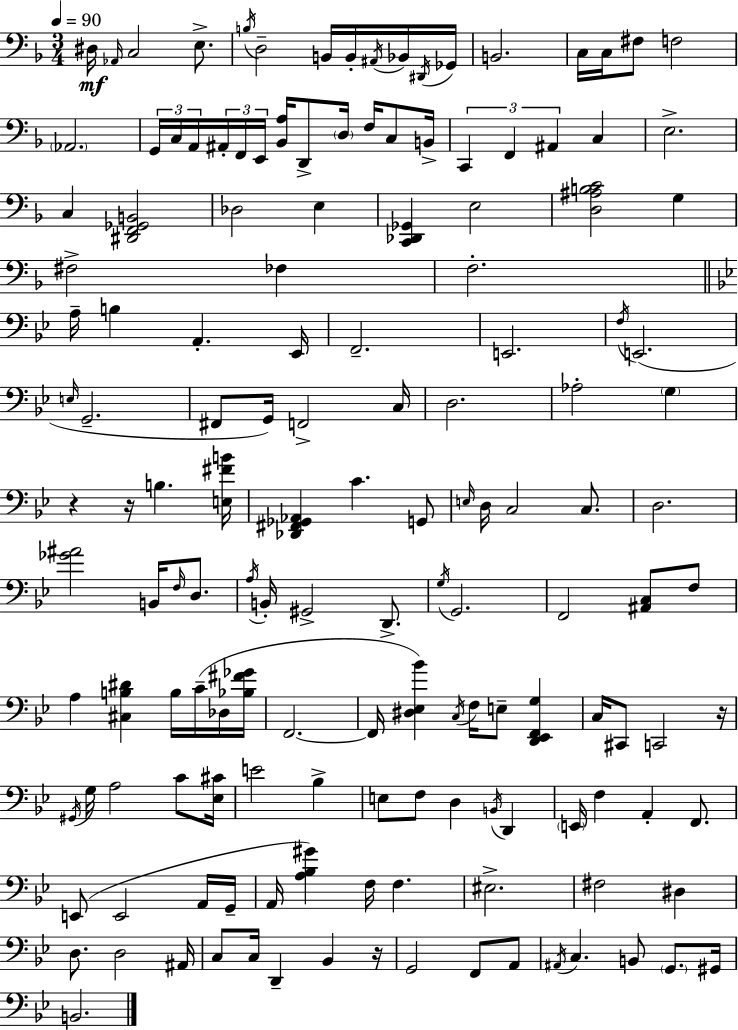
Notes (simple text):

D#3/s {Ab2/s} C3/h E3/e. {B3/s} D3/h B2/s B2/s {A#2/s} Bb2/s {D#2/s} Gb2/s B2/h. C3/s C3/s F#3/e F3/h Ab2/h. 3(G2/s C3/s A2/s) 3(A#2/s F2/s E2/s) [Bb2,A3]/s D2/e D3/s F3/s C3/e B2/s 3(C2/q F2/q A#2/q) C3/q E3/h. C3/q [D#2,F2,Gb2,B2]/h Db3/h E3/q [C2,Db2,Gb2]/q E3/h [D3,A#3,B3,C4]/h G3/q F#3/h Fb3/q F3/h. A3/s B3/q A2/q. Eb2/s F2/h. E2/h. {F3/s} E2/h. {E3/s} G2/h. F#2/e G2/s F2/h C3/s D3/h. Ab3/h G3/q R/q R/s B3/q. [E3,F#4,B4]/s [Db2,F#2,Gb2,Ab2]/q C4/q. G2/e {E3/s} D3/s C3/h C3/e. D3/h. [Gb4,A#4]/h B2/s {F3/s} D3/e. {A3/s} B2/s G#2/h D2/e. {G3/s} G2/h. F2/h [A#2,C3]/e F3/e A3/q [C#3,B3,D#4]/q B3/s C4/s Db3/s [Bb3,F#4,Gb4]/s F2/h. F2/s [D#3,Eb3,Bb4]/q {C3/s} F3/s E3/e [D2,Eb2,F2,G3]/q C3/s C#2/e C2/h R/s {G#2/s} G3/s A3/h C4/e [Eb3,C#4]/s E4/h Bb3/q E3/e F3/e D3/q {B2/s} D2/q E2/s F3/q A2/q F2/e. E2/e E2/h A2/s G2/s A2/s [A3,Bb3,G#4]/q F3/s F3/q. E#3/h. F#3/h D#3/q D3/e. D3/h A#2/s C3/e C3/s D2/q Bb2/q R/s G2/h F2/e A2/e {A#2/s} C3/q. B2/e G2/e. G#2/s B2/h.